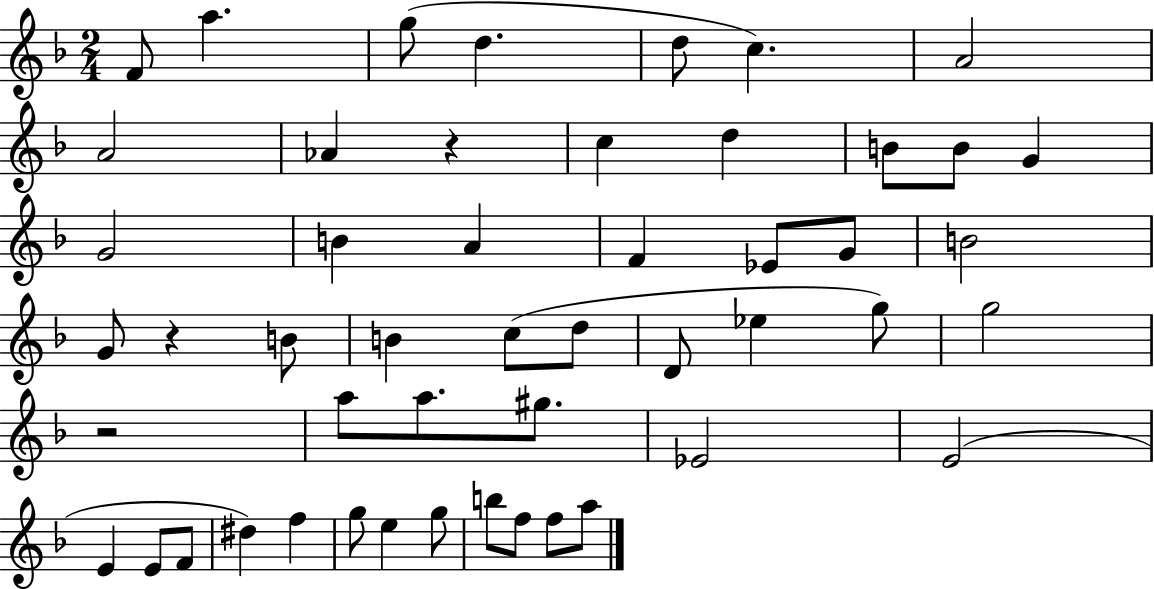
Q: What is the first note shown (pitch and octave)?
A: F4